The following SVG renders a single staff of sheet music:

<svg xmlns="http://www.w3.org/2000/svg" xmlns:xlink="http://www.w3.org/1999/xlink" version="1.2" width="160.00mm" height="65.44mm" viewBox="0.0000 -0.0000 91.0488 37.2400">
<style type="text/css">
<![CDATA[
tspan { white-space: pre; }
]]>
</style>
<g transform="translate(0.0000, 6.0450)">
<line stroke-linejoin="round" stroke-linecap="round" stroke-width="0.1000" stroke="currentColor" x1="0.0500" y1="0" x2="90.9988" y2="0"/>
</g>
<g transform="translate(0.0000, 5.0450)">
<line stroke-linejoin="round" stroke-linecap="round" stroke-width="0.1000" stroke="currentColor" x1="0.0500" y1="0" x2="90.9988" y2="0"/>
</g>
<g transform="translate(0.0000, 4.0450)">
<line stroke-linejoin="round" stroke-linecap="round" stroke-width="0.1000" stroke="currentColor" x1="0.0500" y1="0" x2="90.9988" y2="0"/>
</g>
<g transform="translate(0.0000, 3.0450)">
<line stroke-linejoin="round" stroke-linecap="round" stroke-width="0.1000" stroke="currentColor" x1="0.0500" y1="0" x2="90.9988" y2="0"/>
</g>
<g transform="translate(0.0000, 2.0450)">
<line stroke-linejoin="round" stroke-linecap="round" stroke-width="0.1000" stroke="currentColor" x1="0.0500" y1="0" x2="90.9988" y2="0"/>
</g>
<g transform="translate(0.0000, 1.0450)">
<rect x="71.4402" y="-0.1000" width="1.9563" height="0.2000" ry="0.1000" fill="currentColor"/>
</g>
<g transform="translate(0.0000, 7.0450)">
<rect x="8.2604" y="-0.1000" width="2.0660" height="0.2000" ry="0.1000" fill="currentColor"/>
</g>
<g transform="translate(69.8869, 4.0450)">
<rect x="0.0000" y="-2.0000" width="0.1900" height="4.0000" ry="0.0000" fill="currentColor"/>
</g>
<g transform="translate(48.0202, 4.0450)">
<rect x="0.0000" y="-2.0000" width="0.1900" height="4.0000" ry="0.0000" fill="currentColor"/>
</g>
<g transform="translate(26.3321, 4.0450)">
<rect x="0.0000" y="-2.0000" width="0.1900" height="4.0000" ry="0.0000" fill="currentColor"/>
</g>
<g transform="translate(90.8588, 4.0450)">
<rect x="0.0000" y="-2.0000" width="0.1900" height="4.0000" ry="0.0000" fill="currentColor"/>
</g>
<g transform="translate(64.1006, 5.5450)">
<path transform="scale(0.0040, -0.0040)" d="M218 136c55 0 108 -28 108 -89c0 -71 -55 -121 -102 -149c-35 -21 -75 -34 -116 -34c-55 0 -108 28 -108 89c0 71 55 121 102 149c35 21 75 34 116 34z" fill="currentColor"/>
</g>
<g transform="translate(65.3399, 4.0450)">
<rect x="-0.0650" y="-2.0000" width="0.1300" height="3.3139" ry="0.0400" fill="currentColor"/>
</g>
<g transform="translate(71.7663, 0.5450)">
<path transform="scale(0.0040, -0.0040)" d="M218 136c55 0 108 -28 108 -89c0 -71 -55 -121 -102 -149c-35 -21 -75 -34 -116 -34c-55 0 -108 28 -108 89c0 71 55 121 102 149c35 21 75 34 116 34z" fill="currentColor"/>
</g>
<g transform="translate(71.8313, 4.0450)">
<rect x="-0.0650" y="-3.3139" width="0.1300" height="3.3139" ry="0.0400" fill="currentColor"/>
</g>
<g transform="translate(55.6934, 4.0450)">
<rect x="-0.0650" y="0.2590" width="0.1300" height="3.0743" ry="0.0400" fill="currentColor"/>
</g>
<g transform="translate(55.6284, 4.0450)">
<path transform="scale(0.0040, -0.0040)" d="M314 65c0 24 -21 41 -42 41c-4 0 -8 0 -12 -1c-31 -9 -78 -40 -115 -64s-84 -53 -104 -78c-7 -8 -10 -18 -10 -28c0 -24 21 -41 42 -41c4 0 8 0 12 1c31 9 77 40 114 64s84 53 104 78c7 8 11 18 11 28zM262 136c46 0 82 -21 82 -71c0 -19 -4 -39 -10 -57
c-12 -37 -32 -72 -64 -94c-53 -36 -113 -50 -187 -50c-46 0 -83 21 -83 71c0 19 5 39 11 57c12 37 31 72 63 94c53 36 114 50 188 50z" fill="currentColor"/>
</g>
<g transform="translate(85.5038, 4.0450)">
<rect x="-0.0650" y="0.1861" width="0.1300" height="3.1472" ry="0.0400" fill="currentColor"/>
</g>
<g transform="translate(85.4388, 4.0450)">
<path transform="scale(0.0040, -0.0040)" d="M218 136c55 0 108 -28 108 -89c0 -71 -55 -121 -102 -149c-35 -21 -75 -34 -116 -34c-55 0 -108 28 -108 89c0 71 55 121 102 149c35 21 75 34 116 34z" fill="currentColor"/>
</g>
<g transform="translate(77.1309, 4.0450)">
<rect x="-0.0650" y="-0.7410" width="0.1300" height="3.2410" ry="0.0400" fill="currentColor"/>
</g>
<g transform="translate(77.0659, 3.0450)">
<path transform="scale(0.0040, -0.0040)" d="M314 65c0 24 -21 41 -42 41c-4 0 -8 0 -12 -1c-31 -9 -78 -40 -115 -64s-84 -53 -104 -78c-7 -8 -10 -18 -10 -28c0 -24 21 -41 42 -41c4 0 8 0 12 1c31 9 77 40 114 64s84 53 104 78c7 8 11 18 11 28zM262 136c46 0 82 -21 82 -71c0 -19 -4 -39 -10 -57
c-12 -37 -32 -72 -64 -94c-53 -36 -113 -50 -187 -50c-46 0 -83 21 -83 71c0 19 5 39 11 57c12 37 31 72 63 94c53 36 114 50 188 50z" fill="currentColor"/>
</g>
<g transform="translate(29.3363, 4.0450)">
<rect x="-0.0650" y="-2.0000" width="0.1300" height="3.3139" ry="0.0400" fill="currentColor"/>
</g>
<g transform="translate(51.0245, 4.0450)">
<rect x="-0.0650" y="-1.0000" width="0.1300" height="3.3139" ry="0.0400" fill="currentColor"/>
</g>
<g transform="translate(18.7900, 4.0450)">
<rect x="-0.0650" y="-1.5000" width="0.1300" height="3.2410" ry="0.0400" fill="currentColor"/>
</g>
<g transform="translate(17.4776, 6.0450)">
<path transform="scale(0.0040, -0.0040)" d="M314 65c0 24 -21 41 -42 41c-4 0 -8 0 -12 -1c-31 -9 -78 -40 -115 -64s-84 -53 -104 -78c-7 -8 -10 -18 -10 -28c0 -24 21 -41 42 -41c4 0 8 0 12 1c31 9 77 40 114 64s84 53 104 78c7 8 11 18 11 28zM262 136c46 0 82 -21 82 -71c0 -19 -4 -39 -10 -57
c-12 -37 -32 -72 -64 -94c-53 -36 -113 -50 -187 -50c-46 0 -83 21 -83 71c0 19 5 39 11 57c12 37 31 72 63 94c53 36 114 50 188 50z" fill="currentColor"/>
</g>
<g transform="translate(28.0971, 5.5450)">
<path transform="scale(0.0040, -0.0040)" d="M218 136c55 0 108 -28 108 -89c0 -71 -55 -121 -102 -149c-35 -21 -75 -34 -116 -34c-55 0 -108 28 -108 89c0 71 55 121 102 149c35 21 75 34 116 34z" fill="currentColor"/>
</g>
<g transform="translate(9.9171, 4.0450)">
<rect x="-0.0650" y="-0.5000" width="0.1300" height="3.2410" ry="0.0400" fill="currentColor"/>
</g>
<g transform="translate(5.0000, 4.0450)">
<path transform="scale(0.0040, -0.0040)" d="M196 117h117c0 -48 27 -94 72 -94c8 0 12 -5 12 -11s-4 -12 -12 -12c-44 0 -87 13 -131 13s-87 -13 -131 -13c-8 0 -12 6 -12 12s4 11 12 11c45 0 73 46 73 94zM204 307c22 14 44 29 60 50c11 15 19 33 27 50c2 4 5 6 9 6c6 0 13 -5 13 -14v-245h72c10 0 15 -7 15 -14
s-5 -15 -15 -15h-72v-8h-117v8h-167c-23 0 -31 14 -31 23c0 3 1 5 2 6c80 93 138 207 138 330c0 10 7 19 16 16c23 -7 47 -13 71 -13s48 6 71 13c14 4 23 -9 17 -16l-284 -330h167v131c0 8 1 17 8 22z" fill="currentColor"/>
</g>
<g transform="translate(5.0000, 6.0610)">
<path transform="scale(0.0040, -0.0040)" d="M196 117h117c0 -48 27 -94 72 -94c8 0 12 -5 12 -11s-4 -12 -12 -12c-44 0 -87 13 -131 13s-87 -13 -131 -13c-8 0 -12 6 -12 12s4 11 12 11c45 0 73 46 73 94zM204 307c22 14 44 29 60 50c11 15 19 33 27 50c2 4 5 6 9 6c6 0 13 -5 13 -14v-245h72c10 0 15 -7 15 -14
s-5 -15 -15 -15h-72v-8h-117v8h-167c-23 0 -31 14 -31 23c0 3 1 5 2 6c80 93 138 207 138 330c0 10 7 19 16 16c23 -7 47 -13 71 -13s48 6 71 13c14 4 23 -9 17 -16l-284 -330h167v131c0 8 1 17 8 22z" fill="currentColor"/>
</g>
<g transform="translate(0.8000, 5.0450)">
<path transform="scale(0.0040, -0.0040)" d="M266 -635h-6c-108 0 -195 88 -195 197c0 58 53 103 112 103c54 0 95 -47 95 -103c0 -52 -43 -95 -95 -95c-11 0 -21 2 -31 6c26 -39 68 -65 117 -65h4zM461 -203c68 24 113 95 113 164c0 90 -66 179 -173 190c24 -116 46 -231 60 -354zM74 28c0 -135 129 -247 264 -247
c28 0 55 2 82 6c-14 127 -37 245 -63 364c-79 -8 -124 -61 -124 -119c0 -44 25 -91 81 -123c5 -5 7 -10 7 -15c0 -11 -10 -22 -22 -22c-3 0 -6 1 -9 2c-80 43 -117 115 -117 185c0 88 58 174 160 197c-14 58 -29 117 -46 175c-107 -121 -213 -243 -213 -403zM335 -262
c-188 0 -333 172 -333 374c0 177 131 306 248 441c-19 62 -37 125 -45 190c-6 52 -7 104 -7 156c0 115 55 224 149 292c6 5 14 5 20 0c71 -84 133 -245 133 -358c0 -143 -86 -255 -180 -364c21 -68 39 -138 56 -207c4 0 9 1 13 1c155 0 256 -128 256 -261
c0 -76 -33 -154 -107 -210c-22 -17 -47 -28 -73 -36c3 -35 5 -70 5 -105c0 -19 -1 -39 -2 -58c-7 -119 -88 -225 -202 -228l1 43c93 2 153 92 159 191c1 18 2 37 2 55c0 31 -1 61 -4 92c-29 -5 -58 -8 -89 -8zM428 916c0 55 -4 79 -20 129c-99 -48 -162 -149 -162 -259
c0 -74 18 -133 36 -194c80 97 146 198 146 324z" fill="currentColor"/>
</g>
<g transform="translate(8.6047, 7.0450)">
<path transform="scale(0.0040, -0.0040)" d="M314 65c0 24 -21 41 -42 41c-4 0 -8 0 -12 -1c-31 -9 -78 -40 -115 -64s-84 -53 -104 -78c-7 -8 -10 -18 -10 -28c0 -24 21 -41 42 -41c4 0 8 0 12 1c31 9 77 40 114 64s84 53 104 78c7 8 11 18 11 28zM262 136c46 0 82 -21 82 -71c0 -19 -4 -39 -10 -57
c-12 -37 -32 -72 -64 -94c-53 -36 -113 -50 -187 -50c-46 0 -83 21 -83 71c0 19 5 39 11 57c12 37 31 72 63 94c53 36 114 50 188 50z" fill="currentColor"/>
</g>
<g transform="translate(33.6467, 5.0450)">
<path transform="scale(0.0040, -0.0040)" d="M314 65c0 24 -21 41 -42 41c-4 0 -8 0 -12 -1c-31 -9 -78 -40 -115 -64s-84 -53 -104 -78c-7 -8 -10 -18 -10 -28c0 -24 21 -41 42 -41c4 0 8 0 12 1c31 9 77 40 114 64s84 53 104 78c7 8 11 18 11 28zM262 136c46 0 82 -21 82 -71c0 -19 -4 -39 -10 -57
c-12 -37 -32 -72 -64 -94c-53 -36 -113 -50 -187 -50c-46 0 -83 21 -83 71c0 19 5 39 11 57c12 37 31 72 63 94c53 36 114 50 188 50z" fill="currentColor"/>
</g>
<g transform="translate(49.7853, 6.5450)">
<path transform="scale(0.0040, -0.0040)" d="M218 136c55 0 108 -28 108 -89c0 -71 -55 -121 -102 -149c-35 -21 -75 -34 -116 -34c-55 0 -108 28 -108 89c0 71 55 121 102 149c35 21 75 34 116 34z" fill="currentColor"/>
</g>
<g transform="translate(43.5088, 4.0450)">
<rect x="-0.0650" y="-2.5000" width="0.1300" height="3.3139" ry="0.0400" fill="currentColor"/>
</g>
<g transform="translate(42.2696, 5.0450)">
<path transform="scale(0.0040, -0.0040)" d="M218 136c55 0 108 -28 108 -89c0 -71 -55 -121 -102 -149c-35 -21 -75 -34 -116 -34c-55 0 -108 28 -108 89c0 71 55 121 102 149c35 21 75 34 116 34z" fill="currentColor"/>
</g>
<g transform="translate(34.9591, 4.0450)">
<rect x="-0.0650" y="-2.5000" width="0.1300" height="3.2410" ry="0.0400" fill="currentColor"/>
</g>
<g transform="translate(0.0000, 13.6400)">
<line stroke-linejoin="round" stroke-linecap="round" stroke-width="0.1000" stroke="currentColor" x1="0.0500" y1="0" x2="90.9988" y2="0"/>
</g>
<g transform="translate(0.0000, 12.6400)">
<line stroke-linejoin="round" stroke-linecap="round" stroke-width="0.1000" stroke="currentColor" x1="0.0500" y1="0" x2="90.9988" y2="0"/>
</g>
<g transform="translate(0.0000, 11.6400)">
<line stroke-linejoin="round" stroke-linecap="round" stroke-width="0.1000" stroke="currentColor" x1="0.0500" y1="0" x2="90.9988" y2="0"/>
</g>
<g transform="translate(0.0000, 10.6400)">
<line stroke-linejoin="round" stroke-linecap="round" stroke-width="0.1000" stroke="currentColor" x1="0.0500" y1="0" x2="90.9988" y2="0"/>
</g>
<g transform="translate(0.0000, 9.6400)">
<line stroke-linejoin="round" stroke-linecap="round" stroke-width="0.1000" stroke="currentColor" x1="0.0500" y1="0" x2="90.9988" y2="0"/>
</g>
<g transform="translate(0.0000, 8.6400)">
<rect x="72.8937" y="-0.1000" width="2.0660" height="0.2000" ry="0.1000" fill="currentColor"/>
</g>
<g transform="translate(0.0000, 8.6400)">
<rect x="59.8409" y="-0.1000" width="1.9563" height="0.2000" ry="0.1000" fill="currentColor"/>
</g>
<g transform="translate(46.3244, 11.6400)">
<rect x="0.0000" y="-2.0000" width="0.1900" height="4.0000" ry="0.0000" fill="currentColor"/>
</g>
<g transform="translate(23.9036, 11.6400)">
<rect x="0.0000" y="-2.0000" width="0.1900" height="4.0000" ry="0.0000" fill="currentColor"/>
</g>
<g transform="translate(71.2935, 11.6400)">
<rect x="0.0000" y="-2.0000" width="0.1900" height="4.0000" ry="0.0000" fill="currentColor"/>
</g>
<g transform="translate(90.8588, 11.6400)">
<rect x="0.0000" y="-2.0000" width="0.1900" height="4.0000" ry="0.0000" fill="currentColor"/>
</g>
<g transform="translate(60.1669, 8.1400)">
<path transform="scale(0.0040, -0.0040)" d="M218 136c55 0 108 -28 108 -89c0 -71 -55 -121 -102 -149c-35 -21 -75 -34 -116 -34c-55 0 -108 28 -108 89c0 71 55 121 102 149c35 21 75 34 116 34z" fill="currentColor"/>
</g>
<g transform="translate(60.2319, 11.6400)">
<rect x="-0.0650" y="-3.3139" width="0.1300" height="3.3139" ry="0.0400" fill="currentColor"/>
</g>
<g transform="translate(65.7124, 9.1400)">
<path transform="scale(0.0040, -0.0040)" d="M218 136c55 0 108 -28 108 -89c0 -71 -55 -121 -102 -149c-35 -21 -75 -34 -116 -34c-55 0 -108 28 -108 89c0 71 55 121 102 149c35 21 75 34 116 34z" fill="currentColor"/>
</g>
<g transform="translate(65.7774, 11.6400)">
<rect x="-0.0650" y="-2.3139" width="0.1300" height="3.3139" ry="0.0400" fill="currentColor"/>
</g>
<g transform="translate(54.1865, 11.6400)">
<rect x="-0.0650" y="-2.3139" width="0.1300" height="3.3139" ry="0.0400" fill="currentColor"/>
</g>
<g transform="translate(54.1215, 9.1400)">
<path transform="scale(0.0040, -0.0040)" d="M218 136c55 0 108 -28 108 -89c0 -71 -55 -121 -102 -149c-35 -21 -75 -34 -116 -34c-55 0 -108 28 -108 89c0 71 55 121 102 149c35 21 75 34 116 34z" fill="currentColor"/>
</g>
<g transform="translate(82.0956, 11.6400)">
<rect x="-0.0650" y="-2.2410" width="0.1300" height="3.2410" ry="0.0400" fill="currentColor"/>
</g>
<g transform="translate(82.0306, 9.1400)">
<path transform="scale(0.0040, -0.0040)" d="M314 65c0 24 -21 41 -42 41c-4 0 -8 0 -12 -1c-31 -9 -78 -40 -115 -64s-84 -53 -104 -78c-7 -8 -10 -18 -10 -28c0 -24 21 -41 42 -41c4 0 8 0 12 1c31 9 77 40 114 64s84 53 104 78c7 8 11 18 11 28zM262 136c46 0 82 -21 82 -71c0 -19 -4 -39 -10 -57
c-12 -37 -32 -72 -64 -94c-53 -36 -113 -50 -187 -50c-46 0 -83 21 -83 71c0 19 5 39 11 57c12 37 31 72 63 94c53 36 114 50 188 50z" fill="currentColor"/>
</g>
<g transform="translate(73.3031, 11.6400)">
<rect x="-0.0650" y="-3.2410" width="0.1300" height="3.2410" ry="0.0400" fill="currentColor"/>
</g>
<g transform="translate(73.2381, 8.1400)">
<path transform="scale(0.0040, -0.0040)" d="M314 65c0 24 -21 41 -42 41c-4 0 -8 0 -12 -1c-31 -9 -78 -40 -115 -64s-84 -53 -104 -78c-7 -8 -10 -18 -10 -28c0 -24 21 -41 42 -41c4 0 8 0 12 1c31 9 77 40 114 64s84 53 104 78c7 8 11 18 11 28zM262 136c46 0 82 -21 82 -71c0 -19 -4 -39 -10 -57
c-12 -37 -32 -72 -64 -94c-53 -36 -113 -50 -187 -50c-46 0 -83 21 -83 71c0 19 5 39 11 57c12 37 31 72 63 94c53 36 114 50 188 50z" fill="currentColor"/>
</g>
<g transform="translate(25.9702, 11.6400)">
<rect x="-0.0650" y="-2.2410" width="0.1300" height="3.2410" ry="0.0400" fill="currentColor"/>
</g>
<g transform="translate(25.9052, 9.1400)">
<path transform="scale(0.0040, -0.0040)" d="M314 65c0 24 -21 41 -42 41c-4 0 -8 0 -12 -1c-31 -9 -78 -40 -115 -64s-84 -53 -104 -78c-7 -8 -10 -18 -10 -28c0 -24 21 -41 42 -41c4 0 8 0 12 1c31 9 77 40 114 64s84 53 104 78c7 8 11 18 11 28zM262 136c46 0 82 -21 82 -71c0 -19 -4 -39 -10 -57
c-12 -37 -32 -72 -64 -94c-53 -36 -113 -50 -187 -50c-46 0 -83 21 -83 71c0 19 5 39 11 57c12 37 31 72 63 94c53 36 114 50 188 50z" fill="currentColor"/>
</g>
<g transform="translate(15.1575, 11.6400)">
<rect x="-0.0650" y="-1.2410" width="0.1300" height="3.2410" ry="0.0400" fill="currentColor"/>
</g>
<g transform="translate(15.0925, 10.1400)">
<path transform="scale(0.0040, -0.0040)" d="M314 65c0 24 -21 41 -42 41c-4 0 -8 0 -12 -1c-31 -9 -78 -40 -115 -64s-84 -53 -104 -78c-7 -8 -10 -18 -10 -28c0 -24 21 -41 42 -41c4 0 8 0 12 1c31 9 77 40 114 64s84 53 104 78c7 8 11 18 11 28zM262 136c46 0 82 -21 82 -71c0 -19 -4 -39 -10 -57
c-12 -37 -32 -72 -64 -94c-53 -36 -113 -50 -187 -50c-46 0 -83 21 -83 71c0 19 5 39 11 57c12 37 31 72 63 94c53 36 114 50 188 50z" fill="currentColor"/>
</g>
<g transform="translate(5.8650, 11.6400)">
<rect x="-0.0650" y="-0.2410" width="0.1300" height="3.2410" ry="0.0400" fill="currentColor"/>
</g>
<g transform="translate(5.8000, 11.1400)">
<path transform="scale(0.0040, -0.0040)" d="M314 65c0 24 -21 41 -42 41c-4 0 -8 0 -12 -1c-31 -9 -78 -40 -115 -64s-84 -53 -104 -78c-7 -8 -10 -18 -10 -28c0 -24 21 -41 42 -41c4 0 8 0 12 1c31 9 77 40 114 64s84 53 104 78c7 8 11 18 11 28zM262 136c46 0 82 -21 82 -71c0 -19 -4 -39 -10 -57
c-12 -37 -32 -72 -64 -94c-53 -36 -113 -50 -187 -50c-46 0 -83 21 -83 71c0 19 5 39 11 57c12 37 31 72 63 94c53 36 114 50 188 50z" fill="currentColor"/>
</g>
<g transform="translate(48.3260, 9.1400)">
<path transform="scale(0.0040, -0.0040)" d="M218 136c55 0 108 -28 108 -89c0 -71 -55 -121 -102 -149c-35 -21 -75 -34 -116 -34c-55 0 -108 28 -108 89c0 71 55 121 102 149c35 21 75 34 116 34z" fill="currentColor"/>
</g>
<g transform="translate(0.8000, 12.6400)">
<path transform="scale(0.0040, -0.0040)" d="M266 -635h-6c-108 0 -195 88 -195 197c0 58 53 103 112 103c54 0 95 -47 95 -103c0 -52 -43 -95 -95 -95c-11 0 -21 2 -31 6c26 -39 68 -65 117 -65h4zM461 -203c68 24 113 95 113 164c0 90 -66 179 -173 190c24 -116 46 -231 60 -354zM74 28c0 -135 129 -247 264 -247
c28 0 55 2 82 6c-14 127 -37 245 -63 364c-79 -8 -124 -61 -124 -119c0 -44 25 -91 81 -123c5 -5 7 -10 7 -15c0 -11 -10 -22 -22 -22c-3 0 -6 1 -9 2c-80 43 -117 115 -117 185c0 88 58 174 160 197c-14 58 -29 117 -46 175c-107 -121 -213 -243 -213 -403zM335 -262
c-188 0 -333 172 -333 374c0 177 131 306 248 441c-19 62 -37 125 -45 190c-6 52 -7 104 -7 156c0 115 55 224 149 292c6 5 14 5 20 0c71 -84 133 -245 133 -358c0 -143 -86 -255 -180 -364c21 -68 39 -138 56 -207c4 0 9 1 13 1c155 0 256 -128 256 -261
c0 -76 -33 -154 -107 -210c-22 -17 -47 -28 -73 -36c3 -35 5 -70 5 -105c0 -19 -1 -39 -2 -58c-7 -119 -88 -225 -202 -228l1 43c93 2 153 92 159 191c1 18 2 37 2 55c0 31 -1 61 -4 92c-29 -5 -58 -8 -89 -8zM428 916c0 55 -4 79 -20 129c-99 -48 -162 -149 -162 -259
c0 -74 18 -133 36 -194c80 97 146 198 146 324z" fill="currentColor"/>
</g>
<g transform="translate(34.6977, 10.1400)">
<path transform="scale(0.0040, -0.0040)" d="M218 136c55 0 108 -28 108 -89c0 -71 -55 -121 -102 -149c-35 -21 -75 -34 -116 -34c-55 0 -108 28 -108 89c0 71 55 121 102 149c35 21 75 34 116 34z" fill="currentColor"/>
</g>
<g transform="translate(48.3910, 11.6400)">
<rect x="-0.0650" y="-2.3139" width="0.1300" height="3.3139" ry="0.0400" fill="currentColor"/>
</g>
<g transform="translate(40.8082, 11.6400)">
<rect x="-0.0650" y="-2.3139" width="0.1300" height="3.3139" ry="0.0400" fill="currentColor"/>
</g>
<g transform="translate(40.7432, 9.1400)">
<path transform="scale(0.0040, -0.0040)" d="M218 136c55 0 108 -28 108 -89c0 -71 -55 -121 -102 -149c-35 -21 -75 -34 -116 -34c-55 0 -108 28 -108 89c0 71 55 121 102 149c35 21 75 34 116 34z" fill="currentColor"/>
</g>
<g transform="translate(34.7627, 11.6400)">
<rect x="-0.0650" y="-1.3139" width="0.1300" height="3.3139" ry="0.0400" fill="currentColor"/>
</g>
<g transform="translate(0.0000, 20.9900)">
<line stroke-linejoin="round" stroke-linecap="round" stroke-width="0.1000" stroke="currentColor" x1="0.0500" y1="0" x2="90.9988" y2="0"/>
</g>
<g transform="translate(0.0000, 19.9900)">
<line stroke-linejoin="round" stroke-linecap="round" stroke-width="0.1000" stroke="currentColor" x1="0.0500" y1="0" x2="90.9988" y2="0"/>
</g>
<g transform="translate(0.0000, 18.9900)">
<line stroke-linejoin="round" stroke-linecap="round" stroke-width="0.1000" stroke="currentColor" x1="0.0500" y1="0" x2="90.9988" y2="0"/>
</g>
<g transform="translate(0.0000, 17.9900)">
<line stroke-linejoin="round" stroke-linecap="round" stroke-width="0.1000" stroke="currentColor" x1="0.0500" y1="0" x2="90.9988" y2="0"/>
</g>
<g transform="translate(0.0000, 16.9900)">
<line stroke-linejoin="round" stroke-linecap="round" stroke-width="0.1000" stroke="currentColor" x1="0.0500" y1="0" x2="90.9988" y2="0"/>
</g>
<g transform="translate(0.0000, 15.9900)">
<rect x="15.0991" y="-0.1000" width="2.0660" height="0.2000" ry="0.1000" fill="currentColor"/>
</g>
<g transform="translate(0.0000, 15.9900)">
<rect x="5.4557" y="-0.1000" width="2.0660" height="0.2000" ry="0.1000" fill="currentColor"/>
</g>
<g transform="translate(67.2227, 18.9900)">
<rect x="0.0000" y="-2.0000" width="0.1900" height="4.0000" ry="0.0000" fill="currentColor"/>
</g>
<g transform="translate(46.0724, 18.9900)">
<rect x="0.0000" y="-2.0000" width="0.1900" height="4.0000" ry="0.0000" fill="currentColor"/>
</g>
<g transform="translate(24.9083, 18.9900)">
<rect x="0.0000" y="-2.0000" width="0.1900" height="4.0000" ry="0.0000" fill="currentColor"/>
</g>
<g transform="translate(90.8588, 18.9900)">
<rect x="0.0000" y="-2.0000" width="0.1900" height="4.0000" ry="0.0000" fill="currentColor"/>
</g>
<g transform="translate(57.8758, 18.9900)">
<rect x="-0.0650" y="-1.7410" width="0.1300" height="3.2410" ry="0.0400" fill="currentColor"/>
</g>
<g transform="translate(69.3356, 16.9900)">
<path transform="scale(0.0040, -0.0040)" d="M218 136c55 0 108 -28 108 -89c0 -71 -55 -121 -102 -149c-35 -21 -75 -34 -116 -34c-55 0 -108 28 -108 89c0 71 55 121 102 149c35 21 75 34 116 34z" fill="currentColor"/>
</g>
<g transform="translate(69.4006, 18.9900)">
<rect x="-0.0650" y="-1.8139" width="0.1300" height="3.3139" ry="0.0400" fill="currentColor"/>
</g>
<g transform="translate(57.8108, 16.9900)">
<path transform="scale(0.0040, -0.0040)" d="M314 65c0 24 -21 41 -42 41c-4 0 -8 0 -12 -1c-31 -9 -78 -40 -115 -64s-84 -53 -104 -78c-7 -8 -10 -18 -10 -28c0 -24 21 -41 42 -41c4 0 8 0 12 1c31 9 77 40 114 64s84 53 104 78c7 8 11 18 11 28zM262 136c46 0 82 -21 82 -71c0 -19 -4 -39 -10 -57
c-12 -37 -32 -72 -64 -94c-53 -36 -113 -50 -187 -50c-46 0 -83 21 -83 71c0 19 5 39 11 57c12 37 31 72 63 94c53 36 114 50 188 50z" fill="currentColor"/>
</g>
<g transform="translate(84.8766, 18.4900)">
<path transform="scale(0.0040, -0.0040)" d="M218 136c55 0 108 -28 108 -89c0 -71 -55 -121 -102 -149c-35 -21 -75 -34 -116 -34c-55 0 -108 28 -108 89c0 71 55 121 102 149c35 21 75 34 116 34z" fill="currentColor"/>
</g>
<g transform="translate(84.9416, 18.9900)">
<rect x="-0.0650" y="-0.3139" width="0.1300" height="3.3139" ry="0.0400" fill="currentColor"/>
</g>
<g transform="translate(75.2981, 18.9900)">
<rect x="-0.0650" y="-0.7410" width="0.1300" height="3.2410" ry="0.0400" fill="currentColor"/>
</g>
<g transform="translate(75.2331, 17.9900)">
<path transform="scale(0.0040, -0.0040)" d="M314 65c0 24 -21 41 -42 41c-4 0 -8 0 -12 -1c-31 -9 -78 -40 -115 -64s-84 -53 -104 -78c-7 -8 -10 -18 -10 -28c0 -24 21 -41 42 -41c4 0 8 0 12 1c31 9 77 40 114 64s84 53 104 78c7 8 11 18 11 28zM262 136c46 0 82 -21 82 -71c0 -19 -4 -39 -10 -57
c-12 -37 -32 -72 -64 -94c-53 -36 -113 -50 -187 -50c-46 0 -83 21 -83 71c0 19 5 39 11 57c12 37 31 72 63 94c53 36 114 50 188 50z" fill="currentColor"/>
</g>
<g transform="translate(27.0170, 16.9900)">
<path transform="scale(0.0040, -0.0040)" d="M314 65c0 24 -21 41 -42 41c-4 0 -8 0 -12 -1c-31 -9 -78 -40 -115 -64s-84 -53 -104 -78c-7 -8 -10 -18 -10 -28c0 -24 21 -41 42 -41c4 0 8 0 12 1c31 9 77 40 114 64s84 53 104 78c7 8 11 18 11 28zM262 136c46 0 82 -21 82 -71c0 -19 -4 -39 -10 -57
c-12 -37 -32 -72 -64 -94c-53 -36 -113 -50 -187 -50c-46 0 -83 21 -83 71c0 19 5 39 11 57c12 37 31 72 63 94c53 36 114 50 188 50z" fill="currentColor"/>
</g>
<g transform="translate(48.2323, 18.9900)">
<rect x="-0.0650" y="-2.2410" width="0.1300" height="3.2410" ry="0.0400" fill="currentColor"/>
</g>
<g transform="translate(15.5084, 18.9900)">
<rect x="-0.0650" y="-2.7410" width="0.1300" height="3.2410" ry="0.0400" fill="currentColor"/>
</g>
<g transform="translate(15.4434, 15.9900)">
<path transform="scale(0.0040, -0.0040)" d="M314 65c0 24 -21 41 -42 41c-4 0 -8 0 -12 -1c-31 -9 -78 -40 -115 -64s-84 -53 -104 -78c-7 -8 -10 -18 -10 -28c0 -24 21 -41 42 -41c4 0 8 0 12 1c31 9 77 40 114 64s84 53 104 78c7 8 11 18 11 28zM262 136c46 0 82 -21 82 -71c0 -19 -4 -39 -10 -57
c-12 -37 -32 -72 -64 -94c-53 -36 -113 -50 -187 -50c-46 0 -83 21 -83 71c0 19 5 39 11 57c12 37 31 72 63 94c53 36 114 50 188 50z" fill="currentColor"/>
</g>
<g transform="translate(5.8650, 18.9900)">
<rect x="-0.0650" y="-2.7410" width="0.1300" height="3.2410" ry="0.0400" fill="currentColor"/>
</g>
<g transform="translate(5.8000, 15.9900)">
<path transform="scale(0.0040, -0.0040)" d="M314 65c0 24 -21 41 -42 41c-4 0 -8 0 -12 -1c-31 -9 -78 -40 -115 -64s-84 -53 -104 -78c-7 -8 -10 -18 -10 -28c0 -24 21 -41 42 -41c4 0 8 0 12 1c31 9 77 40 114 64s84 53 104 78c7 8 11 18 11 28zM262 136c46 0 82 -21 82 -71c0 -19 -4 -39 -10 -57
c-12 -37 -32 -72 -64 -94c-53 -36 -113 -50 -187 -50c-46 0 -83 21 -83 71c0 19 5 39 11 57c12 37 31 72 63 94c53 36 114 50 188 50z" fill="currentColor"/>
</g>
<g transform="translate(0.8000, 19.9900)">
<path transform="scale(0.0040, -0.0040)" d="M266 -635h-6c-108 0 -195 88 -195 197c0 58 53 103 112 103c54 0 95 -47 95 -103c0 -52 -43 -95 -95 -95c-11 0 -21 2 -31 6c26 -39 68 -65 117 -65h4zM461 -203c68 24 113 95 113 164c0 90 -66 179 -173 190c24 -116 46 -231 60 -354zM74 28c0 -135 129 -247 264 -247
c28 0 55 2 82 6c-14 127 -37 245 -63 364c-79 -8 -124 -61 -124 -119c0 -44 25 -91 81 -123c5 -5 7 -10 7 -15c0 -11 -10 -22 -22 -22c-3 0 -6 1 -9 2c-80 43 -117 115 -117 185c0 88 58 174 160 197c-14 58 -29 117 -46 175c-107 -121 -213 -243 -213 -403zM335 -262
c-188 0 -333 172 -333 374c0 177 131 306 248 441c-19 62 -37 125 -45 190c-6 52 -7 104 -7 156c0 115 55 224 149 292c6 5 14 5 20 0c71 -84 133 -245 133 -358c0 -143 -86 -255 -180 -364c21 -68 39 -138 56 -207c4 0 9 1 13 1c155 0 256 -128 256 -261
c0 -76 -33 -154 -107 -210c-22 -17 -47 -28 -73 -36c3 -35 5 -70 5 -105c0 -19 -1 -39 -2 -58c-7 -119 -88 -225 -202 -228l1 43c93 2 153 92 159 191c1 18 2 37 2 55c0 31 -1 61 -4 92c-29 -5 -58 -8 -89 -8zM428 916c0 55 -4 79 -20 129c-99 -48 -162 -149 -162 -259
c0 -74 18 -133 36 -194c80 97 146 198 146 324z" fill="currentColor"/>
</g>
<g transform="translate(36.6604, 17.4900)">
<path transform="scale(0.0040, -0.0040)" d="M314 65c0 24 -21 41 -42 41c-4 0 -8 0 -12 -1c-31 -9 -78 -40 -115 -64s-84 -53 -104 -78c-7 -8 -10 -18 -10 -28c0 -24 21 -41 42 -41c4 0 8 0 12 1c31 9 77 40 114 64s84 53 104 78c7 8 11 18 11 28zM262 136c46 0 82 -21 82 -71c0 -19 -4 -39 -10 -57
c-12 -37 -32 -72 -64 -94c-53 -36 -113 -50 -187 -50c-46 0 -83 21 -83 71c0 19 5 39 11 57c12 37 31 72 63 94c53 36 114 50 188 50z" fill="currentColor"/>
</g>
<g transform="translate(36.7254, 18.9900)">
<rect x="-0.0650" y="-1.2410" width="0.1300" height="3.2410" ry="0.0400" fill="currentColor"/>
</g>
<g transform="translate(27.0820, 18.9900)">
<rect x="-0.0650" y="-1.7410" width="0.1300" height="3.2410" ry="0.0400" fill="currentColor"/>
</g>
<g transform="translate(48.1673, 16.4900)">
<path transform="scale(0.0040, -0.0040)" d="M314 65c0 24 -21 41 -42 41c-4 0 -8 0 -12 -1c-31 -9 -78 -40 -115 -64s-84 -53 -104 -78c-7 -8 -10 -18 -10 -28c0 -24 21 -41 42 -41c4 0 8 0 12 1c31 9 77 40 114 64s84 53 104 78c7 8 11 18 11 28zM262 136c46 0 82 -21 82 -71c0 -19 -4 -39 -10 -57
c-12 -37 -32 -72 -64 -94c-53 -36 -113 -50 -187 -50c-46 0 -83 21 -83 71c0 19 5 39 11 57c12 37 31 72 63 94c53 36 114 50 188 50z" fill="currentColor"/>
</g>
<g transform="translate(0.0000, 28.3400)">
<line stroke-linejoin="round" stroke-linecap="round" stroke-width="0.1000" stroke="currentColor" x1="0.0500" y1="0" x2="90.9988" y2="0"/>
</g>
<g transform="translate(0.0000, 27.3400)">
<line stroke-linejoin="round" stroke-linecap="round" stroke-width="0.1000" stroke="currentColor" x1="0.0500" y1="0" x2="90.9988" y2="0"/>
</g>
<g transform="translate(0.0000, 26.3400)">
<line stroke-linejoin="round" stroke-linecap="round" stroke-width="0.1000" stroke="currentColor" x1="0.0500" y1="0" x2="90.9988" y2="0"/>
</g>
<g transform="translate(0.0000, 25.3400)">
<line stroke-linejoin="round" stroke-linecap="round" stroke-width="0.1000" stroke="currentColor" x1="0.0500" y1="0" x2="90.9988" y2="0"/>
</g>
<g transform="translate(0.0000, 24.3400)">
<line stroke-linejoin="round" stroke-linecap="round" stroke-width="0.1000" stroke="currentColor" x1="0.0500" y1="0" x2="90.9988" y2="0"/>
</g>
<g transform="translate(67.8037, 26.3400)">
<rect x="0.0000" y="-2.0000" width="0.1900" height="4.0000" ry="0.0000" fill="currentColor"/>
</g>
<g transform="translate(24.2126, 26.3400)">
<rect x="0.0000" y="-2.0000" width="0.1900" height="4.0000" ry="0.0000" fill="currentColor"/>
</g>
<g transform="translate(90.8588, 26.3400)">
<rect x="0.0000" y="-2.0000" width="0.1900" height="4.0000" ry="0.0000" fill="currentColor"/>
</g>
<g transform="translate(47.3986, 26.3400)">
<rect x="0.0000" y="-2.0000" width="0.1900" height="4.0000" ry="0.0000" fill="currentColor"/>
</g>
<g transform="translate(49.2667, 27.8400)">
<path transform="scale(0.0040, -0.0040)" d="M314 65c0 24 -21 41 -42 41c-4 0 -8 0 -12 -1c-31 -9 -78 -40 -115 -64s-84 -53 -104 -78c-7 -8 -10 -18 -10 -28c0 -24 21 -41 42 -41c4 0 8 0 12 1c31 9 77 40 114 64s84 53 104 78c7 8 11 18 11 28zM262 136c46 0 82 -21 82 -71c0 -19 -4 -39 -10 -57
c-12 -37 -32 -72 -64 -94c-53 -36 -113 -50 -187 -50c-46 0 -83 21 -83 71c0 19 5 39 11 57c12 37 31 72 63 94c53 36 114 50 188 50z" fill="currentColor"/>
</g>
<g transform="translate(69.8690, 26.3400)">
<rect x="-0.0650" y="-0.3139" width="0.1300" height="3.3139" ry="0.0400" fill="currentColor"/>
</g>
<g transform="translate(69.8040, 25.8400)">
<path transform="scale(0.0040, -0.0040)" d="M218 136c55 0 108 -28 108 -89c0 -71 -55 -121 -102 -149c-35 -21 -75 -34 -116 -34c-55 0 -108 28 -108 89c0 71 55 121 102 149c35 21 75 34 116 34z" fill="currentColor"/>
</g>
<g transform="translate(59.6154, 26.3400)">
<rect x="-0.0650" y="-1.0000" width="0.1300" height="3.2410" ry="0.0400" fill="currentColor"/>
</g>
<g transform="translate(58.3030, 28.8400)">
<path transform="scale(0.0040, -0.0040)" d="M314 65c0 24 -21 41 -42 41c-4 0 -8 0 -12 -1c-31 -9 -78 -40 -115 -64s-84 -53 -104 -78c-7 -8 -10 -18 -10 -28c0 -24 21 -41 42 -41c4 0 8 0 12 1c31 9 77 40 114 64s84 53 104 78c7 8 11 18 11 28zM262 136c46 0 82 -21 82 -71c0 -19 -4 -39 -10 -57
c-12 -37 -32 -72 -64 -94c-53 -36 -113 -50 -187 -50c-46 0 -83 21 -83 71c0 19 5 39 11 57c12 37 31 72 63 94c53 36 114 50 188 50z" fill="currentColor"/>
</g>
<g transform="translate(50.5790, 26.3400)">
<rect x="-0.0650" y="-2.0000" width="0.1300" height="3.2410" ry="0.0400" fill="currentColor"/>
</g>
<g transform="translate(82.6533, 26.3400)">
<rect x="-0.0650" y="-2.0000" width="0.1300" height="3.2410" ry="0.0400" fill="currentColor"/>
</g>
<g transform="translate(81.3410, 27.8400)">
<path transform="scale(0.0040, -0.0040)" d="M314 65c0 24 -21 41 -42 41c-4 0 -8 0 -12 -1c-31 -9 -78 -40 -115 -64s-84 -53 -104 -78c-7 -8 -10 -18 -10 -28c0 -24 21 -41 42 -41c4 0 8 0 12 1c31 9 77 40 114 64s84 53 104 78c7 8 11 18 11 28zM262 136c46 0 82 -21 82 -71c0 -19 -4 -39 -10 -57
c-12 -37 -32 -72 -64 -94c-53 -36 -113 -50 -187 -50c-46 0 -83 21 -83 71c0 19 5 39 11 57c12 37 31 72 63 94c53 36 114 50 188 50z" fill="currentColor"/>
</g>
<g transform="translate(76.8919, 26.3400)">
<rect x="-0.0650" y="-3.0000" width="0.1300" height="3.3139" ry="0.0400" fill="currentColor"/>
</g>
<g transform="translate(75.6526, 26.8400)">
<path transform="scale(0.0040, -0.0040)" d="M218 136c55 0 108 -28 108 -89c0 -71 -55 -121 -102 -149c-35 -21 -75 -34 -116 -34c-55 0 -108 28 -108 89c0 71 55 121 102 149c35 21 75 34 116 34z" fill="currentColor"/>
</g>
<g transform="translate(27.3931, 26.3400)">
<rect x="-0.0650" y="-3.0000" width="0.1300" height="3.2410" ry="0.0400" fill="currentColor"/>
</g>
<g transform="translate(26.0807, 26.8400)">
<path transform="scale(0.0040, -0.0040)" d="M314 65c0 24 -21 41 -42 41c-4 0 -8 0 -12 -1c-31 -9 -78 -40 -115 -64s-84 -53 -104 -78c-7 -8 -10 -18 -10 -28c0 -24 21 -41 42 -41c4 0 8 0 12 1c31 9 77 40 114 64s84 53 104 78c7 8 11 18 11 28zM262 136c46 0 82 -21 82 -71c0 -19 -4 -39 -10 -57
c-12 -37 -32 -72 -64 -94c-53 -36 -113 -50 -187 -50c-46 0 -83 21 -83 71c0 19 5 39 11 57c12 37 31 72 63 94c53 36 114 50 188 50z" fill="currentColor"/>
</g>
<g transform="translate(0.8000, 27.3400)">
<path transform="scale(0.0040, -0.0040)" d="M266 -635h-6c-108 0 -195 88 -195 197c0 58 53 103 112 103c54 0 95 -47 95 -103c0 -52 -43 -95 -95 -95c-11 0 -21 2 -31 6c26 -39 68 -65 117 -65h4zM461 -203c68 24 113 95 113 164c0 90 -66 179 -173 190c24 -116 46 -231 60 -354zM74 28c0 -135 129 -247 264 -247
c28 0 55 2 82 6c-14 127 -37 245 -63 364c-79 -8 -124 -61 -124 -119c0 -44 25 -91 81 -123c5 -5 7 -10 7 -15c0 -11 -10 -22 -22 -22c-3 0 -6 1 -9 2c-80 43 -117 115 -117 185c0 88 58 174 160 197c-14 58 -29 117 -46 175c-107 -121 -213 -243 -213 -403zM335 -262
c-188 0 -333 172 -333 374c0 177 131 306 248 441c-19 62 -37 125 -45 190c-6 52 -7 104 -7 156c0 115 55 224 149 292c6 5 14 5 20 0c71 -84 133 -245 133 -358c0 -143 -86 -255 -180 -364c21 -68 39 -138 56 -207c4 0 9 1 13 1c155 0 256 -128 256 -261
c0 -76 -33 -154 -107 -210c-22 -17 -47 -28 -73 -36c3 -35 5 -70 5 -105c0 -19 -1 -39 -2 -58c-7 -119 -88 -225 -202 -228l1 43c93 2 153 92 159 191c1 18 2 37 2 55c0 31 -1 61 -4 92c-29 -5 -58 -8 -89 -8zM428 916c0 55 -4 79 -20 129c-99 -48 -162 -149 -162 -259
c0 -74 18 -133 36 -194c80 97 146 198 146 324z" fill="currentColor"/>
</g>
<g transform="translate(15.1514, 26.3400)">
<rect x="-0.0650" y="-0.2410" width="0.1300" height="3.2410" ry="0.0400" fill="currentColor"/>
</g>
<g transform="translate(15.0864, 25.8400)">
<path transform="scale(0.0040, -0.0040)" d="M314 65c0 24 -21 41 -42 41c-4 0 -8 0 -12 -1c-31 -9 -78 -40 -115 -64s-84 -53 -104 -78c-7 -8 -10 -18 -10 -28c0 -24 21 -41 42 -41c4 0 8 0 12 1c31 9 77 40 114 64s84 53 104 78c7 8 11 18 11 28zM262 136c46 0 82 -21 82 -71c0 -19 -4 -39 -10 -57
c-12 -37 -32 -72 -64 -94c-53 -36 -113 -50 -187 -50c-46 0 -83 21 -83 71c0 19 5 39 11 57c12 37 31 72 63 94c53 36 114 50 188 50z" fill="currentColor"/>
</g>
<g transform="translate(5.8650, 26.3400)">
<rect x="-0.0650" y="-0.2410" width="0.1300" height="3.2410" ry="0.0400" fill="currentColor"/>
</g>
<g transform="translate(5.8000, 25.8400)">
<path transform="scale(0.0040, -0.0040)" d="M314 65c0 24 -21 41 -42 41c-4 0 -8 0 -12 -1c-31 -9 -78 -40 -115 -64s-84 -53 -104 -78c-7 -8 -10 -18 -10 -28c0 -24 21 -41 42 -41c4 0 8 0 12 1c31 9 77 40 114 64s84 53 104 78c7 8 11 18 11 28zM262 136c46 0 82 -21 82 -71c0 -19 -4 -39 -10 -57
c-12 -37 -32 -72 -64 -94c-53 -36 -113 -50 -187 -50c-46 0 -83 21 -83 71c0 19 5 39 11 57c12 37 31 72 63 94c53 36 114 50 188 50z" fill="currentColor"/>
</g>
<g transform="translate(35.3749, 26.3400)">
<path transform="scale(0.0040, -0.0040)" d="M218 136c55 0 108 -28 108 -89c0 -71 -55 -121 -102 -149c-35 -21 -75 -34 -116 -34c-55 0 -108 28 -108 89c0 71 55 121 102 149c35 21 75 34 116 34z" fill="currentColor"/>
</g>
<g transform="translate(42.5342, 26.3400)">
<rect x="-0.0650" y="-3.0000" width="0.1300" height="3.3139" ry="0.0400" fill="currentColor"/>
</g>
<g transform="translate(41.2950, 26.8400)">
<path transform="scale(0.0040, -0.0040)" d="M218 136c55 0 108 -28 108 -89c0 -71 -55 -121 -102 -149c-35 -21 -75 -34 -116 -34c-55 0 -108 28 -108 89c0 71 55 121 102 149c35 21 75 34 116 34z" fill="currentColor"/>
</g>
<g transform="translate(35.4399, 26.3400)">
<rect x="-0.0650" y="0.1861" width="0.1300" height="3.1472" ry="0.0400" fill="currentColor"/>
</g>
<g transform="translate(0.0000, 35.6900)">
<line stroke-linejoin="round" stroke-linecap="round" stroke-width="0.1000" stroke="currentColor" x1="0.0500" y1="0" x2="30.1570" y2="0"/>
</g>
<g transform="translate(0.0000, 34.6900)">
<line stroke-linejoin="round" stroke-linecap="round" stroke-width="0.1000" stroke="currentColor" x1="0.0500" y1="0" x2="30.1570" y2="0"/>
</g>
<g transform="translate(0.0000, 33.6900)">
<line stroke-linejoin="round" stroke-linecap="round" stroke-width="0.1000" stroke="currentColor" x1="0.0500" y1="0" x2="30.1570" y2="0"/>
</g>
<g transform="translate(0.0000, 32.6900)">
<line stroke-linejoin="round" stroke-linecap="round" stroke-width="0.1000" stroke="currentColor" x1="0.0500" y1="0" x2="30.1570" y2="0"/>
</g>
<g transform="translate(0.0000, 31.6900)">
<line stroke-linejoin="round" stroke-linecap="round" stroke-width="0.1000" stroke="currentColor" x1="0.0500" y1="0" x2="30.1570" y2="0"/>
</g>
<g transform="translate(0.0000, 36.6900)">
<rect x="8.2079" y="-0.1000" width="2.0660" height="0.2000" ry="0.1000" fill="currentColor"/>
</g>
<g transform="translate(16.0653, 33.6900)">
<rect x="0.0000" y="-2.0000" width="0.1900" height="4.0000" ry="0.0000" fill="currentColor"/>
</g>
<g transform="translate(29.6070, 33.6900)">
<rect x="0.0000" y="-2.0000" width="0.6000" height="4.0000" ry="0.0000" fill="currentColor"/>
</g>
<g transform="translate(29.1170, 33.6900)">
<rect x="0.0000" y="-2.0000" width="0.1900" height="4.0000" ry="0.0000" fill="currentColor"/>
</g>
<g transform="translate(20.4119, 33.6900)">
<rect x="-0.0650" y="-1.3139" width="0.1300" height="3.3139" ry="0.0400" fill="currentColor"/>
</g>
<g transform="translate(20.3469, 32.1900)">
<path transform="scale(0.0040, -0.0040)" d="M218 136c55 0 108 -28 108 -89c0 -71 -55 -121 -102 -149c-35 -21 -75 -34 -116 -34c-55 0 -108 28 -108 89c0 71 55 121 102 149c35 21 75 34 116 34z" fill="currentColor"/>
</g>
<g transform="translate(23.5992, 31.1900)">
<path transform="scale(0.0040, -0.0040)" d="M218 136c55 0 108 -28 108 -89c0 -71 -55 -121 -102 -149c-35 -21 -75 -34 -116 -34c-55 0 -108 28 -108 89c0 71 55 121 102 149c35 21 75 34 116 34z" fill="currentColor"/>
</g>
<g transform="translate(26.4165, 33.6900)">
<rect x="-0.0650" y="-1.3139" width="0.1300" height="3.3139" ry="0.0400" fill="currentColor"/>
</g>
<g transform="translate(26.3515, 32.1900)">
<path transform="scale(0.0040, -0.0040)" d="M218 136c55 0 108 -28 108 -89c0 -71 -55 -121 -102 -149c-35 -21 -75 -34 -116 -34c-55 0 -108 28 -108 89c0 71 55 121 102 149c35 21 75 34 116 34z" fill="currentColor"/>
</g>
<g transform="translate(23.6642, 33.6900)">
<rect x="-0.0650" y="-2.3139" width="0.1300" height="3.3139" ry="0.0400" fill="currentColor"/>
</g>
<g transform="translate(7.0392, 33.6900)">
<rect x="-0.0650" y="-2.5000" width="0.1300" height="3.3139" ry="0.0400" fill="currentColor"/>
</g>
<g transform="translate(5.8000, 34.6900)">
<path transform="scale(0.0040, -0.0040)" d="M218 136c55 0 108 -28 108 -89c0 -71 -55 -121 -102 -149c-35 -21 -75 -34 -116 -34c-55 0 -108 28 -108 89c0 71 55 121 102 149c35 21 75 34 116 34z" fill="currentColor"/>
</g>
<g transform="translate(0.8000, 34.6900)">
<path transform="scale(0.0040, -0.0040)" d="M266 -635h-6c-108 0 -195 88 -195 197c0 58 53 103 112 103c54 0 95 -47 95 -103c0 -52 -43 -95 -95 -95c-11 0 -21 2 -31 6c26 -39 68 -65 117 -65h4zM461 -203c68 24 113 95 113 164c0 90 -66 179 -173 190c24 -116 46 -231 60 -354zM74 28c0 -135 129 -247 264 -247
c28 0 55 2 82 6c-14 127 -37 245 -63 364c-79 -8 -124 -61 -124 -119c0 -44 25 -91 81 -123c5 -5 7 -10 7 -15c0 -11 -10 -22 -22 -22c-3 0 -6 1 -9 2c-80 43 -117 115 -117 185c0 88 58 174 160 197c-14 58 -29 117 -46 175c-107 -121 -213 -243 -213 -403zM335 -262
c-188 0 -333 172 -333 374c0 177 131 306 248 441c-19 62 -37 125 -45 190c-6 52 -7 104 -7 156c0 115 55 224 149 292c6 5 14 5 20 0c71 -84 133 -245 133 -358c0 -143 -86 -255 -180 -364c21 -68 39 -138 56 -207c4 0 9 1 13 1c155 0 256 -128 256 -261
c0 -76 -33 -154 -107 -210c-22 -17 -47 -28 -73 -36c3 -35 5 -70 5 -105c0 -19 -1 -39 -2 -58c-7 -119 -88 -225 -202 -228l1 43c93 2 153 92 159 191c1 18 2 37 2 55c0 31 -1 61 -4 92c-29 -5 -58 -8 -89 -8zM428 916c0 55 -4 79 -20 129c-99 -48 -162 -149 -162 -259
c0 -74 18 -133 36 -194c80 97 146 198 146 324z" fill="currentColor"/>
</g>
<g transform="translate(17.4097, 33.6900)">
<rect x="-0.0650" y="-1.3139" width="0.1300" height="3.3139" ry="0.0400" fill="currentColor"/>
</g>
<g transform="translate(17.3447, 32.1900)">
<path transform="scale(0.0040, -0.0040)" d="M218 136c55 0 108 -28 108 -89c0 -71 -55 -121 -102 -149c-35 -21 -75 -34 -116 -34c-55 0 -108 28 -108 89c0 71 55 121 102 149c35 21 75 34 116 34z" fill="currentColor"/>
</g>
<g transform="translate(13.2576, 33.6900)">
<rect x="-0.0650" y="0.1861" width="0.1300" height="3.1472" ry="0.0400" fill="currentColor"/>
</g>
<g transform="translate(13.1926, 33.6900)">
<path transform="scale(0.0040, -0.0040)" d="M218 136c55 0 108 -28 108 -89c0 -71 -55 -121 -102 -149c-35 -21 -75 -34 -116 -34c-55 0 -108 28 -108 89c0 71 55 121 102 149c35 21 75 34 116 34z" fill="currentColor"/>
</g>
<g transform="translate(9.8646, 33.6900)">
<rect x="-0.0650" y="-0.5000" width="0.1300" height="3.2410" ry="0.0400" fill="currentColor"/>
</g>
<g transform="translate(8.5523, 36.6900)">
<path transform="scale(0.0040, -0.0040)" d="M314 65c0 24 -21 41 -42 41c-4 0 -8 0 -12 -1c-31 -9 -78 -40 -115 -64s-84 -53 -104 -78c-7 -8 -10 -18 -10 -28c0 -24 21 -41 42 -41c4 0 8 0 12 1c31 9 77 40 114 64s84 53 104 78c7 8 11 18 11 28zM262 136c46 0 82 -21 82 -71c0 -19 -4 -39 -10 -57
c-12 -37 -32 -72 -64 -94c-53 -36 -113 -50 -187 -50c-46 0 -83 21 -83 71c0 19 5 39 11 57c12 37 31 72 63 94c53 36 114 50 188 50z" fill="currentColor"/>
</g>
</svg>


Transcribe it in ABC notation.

X:1
T:
M:4/4
L:1/8
K:C
C4 E4 | F2 G4 G2 | D2 B4 F2 | b2 d4 B2 |
c4 e4 | g4 e2 g2 | g2 g2 b2 g2 | b4 g4 |
a4 a4 | f4 e4 | g4 f4 | f2 d4 c2 |
c4 c4 | A4 B2 A2 | F4 D4 | c2 A2 F4 |
G2 C4 B2 | e2 e2 g2 e2 |]